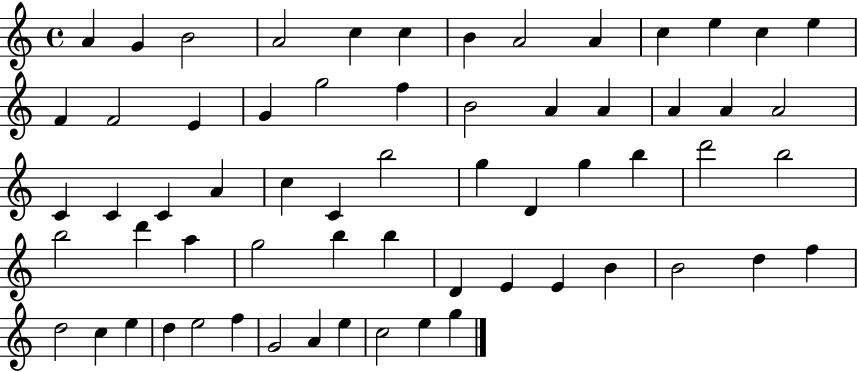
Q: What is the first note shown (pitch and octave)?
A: A4